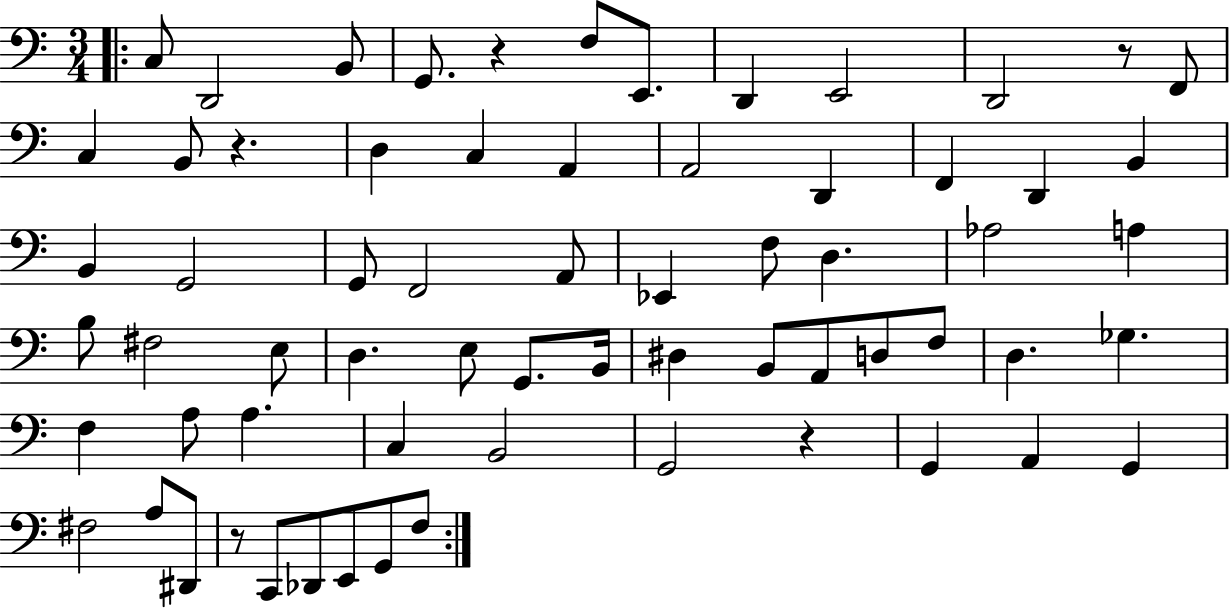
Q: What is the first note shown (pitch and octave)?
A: C3